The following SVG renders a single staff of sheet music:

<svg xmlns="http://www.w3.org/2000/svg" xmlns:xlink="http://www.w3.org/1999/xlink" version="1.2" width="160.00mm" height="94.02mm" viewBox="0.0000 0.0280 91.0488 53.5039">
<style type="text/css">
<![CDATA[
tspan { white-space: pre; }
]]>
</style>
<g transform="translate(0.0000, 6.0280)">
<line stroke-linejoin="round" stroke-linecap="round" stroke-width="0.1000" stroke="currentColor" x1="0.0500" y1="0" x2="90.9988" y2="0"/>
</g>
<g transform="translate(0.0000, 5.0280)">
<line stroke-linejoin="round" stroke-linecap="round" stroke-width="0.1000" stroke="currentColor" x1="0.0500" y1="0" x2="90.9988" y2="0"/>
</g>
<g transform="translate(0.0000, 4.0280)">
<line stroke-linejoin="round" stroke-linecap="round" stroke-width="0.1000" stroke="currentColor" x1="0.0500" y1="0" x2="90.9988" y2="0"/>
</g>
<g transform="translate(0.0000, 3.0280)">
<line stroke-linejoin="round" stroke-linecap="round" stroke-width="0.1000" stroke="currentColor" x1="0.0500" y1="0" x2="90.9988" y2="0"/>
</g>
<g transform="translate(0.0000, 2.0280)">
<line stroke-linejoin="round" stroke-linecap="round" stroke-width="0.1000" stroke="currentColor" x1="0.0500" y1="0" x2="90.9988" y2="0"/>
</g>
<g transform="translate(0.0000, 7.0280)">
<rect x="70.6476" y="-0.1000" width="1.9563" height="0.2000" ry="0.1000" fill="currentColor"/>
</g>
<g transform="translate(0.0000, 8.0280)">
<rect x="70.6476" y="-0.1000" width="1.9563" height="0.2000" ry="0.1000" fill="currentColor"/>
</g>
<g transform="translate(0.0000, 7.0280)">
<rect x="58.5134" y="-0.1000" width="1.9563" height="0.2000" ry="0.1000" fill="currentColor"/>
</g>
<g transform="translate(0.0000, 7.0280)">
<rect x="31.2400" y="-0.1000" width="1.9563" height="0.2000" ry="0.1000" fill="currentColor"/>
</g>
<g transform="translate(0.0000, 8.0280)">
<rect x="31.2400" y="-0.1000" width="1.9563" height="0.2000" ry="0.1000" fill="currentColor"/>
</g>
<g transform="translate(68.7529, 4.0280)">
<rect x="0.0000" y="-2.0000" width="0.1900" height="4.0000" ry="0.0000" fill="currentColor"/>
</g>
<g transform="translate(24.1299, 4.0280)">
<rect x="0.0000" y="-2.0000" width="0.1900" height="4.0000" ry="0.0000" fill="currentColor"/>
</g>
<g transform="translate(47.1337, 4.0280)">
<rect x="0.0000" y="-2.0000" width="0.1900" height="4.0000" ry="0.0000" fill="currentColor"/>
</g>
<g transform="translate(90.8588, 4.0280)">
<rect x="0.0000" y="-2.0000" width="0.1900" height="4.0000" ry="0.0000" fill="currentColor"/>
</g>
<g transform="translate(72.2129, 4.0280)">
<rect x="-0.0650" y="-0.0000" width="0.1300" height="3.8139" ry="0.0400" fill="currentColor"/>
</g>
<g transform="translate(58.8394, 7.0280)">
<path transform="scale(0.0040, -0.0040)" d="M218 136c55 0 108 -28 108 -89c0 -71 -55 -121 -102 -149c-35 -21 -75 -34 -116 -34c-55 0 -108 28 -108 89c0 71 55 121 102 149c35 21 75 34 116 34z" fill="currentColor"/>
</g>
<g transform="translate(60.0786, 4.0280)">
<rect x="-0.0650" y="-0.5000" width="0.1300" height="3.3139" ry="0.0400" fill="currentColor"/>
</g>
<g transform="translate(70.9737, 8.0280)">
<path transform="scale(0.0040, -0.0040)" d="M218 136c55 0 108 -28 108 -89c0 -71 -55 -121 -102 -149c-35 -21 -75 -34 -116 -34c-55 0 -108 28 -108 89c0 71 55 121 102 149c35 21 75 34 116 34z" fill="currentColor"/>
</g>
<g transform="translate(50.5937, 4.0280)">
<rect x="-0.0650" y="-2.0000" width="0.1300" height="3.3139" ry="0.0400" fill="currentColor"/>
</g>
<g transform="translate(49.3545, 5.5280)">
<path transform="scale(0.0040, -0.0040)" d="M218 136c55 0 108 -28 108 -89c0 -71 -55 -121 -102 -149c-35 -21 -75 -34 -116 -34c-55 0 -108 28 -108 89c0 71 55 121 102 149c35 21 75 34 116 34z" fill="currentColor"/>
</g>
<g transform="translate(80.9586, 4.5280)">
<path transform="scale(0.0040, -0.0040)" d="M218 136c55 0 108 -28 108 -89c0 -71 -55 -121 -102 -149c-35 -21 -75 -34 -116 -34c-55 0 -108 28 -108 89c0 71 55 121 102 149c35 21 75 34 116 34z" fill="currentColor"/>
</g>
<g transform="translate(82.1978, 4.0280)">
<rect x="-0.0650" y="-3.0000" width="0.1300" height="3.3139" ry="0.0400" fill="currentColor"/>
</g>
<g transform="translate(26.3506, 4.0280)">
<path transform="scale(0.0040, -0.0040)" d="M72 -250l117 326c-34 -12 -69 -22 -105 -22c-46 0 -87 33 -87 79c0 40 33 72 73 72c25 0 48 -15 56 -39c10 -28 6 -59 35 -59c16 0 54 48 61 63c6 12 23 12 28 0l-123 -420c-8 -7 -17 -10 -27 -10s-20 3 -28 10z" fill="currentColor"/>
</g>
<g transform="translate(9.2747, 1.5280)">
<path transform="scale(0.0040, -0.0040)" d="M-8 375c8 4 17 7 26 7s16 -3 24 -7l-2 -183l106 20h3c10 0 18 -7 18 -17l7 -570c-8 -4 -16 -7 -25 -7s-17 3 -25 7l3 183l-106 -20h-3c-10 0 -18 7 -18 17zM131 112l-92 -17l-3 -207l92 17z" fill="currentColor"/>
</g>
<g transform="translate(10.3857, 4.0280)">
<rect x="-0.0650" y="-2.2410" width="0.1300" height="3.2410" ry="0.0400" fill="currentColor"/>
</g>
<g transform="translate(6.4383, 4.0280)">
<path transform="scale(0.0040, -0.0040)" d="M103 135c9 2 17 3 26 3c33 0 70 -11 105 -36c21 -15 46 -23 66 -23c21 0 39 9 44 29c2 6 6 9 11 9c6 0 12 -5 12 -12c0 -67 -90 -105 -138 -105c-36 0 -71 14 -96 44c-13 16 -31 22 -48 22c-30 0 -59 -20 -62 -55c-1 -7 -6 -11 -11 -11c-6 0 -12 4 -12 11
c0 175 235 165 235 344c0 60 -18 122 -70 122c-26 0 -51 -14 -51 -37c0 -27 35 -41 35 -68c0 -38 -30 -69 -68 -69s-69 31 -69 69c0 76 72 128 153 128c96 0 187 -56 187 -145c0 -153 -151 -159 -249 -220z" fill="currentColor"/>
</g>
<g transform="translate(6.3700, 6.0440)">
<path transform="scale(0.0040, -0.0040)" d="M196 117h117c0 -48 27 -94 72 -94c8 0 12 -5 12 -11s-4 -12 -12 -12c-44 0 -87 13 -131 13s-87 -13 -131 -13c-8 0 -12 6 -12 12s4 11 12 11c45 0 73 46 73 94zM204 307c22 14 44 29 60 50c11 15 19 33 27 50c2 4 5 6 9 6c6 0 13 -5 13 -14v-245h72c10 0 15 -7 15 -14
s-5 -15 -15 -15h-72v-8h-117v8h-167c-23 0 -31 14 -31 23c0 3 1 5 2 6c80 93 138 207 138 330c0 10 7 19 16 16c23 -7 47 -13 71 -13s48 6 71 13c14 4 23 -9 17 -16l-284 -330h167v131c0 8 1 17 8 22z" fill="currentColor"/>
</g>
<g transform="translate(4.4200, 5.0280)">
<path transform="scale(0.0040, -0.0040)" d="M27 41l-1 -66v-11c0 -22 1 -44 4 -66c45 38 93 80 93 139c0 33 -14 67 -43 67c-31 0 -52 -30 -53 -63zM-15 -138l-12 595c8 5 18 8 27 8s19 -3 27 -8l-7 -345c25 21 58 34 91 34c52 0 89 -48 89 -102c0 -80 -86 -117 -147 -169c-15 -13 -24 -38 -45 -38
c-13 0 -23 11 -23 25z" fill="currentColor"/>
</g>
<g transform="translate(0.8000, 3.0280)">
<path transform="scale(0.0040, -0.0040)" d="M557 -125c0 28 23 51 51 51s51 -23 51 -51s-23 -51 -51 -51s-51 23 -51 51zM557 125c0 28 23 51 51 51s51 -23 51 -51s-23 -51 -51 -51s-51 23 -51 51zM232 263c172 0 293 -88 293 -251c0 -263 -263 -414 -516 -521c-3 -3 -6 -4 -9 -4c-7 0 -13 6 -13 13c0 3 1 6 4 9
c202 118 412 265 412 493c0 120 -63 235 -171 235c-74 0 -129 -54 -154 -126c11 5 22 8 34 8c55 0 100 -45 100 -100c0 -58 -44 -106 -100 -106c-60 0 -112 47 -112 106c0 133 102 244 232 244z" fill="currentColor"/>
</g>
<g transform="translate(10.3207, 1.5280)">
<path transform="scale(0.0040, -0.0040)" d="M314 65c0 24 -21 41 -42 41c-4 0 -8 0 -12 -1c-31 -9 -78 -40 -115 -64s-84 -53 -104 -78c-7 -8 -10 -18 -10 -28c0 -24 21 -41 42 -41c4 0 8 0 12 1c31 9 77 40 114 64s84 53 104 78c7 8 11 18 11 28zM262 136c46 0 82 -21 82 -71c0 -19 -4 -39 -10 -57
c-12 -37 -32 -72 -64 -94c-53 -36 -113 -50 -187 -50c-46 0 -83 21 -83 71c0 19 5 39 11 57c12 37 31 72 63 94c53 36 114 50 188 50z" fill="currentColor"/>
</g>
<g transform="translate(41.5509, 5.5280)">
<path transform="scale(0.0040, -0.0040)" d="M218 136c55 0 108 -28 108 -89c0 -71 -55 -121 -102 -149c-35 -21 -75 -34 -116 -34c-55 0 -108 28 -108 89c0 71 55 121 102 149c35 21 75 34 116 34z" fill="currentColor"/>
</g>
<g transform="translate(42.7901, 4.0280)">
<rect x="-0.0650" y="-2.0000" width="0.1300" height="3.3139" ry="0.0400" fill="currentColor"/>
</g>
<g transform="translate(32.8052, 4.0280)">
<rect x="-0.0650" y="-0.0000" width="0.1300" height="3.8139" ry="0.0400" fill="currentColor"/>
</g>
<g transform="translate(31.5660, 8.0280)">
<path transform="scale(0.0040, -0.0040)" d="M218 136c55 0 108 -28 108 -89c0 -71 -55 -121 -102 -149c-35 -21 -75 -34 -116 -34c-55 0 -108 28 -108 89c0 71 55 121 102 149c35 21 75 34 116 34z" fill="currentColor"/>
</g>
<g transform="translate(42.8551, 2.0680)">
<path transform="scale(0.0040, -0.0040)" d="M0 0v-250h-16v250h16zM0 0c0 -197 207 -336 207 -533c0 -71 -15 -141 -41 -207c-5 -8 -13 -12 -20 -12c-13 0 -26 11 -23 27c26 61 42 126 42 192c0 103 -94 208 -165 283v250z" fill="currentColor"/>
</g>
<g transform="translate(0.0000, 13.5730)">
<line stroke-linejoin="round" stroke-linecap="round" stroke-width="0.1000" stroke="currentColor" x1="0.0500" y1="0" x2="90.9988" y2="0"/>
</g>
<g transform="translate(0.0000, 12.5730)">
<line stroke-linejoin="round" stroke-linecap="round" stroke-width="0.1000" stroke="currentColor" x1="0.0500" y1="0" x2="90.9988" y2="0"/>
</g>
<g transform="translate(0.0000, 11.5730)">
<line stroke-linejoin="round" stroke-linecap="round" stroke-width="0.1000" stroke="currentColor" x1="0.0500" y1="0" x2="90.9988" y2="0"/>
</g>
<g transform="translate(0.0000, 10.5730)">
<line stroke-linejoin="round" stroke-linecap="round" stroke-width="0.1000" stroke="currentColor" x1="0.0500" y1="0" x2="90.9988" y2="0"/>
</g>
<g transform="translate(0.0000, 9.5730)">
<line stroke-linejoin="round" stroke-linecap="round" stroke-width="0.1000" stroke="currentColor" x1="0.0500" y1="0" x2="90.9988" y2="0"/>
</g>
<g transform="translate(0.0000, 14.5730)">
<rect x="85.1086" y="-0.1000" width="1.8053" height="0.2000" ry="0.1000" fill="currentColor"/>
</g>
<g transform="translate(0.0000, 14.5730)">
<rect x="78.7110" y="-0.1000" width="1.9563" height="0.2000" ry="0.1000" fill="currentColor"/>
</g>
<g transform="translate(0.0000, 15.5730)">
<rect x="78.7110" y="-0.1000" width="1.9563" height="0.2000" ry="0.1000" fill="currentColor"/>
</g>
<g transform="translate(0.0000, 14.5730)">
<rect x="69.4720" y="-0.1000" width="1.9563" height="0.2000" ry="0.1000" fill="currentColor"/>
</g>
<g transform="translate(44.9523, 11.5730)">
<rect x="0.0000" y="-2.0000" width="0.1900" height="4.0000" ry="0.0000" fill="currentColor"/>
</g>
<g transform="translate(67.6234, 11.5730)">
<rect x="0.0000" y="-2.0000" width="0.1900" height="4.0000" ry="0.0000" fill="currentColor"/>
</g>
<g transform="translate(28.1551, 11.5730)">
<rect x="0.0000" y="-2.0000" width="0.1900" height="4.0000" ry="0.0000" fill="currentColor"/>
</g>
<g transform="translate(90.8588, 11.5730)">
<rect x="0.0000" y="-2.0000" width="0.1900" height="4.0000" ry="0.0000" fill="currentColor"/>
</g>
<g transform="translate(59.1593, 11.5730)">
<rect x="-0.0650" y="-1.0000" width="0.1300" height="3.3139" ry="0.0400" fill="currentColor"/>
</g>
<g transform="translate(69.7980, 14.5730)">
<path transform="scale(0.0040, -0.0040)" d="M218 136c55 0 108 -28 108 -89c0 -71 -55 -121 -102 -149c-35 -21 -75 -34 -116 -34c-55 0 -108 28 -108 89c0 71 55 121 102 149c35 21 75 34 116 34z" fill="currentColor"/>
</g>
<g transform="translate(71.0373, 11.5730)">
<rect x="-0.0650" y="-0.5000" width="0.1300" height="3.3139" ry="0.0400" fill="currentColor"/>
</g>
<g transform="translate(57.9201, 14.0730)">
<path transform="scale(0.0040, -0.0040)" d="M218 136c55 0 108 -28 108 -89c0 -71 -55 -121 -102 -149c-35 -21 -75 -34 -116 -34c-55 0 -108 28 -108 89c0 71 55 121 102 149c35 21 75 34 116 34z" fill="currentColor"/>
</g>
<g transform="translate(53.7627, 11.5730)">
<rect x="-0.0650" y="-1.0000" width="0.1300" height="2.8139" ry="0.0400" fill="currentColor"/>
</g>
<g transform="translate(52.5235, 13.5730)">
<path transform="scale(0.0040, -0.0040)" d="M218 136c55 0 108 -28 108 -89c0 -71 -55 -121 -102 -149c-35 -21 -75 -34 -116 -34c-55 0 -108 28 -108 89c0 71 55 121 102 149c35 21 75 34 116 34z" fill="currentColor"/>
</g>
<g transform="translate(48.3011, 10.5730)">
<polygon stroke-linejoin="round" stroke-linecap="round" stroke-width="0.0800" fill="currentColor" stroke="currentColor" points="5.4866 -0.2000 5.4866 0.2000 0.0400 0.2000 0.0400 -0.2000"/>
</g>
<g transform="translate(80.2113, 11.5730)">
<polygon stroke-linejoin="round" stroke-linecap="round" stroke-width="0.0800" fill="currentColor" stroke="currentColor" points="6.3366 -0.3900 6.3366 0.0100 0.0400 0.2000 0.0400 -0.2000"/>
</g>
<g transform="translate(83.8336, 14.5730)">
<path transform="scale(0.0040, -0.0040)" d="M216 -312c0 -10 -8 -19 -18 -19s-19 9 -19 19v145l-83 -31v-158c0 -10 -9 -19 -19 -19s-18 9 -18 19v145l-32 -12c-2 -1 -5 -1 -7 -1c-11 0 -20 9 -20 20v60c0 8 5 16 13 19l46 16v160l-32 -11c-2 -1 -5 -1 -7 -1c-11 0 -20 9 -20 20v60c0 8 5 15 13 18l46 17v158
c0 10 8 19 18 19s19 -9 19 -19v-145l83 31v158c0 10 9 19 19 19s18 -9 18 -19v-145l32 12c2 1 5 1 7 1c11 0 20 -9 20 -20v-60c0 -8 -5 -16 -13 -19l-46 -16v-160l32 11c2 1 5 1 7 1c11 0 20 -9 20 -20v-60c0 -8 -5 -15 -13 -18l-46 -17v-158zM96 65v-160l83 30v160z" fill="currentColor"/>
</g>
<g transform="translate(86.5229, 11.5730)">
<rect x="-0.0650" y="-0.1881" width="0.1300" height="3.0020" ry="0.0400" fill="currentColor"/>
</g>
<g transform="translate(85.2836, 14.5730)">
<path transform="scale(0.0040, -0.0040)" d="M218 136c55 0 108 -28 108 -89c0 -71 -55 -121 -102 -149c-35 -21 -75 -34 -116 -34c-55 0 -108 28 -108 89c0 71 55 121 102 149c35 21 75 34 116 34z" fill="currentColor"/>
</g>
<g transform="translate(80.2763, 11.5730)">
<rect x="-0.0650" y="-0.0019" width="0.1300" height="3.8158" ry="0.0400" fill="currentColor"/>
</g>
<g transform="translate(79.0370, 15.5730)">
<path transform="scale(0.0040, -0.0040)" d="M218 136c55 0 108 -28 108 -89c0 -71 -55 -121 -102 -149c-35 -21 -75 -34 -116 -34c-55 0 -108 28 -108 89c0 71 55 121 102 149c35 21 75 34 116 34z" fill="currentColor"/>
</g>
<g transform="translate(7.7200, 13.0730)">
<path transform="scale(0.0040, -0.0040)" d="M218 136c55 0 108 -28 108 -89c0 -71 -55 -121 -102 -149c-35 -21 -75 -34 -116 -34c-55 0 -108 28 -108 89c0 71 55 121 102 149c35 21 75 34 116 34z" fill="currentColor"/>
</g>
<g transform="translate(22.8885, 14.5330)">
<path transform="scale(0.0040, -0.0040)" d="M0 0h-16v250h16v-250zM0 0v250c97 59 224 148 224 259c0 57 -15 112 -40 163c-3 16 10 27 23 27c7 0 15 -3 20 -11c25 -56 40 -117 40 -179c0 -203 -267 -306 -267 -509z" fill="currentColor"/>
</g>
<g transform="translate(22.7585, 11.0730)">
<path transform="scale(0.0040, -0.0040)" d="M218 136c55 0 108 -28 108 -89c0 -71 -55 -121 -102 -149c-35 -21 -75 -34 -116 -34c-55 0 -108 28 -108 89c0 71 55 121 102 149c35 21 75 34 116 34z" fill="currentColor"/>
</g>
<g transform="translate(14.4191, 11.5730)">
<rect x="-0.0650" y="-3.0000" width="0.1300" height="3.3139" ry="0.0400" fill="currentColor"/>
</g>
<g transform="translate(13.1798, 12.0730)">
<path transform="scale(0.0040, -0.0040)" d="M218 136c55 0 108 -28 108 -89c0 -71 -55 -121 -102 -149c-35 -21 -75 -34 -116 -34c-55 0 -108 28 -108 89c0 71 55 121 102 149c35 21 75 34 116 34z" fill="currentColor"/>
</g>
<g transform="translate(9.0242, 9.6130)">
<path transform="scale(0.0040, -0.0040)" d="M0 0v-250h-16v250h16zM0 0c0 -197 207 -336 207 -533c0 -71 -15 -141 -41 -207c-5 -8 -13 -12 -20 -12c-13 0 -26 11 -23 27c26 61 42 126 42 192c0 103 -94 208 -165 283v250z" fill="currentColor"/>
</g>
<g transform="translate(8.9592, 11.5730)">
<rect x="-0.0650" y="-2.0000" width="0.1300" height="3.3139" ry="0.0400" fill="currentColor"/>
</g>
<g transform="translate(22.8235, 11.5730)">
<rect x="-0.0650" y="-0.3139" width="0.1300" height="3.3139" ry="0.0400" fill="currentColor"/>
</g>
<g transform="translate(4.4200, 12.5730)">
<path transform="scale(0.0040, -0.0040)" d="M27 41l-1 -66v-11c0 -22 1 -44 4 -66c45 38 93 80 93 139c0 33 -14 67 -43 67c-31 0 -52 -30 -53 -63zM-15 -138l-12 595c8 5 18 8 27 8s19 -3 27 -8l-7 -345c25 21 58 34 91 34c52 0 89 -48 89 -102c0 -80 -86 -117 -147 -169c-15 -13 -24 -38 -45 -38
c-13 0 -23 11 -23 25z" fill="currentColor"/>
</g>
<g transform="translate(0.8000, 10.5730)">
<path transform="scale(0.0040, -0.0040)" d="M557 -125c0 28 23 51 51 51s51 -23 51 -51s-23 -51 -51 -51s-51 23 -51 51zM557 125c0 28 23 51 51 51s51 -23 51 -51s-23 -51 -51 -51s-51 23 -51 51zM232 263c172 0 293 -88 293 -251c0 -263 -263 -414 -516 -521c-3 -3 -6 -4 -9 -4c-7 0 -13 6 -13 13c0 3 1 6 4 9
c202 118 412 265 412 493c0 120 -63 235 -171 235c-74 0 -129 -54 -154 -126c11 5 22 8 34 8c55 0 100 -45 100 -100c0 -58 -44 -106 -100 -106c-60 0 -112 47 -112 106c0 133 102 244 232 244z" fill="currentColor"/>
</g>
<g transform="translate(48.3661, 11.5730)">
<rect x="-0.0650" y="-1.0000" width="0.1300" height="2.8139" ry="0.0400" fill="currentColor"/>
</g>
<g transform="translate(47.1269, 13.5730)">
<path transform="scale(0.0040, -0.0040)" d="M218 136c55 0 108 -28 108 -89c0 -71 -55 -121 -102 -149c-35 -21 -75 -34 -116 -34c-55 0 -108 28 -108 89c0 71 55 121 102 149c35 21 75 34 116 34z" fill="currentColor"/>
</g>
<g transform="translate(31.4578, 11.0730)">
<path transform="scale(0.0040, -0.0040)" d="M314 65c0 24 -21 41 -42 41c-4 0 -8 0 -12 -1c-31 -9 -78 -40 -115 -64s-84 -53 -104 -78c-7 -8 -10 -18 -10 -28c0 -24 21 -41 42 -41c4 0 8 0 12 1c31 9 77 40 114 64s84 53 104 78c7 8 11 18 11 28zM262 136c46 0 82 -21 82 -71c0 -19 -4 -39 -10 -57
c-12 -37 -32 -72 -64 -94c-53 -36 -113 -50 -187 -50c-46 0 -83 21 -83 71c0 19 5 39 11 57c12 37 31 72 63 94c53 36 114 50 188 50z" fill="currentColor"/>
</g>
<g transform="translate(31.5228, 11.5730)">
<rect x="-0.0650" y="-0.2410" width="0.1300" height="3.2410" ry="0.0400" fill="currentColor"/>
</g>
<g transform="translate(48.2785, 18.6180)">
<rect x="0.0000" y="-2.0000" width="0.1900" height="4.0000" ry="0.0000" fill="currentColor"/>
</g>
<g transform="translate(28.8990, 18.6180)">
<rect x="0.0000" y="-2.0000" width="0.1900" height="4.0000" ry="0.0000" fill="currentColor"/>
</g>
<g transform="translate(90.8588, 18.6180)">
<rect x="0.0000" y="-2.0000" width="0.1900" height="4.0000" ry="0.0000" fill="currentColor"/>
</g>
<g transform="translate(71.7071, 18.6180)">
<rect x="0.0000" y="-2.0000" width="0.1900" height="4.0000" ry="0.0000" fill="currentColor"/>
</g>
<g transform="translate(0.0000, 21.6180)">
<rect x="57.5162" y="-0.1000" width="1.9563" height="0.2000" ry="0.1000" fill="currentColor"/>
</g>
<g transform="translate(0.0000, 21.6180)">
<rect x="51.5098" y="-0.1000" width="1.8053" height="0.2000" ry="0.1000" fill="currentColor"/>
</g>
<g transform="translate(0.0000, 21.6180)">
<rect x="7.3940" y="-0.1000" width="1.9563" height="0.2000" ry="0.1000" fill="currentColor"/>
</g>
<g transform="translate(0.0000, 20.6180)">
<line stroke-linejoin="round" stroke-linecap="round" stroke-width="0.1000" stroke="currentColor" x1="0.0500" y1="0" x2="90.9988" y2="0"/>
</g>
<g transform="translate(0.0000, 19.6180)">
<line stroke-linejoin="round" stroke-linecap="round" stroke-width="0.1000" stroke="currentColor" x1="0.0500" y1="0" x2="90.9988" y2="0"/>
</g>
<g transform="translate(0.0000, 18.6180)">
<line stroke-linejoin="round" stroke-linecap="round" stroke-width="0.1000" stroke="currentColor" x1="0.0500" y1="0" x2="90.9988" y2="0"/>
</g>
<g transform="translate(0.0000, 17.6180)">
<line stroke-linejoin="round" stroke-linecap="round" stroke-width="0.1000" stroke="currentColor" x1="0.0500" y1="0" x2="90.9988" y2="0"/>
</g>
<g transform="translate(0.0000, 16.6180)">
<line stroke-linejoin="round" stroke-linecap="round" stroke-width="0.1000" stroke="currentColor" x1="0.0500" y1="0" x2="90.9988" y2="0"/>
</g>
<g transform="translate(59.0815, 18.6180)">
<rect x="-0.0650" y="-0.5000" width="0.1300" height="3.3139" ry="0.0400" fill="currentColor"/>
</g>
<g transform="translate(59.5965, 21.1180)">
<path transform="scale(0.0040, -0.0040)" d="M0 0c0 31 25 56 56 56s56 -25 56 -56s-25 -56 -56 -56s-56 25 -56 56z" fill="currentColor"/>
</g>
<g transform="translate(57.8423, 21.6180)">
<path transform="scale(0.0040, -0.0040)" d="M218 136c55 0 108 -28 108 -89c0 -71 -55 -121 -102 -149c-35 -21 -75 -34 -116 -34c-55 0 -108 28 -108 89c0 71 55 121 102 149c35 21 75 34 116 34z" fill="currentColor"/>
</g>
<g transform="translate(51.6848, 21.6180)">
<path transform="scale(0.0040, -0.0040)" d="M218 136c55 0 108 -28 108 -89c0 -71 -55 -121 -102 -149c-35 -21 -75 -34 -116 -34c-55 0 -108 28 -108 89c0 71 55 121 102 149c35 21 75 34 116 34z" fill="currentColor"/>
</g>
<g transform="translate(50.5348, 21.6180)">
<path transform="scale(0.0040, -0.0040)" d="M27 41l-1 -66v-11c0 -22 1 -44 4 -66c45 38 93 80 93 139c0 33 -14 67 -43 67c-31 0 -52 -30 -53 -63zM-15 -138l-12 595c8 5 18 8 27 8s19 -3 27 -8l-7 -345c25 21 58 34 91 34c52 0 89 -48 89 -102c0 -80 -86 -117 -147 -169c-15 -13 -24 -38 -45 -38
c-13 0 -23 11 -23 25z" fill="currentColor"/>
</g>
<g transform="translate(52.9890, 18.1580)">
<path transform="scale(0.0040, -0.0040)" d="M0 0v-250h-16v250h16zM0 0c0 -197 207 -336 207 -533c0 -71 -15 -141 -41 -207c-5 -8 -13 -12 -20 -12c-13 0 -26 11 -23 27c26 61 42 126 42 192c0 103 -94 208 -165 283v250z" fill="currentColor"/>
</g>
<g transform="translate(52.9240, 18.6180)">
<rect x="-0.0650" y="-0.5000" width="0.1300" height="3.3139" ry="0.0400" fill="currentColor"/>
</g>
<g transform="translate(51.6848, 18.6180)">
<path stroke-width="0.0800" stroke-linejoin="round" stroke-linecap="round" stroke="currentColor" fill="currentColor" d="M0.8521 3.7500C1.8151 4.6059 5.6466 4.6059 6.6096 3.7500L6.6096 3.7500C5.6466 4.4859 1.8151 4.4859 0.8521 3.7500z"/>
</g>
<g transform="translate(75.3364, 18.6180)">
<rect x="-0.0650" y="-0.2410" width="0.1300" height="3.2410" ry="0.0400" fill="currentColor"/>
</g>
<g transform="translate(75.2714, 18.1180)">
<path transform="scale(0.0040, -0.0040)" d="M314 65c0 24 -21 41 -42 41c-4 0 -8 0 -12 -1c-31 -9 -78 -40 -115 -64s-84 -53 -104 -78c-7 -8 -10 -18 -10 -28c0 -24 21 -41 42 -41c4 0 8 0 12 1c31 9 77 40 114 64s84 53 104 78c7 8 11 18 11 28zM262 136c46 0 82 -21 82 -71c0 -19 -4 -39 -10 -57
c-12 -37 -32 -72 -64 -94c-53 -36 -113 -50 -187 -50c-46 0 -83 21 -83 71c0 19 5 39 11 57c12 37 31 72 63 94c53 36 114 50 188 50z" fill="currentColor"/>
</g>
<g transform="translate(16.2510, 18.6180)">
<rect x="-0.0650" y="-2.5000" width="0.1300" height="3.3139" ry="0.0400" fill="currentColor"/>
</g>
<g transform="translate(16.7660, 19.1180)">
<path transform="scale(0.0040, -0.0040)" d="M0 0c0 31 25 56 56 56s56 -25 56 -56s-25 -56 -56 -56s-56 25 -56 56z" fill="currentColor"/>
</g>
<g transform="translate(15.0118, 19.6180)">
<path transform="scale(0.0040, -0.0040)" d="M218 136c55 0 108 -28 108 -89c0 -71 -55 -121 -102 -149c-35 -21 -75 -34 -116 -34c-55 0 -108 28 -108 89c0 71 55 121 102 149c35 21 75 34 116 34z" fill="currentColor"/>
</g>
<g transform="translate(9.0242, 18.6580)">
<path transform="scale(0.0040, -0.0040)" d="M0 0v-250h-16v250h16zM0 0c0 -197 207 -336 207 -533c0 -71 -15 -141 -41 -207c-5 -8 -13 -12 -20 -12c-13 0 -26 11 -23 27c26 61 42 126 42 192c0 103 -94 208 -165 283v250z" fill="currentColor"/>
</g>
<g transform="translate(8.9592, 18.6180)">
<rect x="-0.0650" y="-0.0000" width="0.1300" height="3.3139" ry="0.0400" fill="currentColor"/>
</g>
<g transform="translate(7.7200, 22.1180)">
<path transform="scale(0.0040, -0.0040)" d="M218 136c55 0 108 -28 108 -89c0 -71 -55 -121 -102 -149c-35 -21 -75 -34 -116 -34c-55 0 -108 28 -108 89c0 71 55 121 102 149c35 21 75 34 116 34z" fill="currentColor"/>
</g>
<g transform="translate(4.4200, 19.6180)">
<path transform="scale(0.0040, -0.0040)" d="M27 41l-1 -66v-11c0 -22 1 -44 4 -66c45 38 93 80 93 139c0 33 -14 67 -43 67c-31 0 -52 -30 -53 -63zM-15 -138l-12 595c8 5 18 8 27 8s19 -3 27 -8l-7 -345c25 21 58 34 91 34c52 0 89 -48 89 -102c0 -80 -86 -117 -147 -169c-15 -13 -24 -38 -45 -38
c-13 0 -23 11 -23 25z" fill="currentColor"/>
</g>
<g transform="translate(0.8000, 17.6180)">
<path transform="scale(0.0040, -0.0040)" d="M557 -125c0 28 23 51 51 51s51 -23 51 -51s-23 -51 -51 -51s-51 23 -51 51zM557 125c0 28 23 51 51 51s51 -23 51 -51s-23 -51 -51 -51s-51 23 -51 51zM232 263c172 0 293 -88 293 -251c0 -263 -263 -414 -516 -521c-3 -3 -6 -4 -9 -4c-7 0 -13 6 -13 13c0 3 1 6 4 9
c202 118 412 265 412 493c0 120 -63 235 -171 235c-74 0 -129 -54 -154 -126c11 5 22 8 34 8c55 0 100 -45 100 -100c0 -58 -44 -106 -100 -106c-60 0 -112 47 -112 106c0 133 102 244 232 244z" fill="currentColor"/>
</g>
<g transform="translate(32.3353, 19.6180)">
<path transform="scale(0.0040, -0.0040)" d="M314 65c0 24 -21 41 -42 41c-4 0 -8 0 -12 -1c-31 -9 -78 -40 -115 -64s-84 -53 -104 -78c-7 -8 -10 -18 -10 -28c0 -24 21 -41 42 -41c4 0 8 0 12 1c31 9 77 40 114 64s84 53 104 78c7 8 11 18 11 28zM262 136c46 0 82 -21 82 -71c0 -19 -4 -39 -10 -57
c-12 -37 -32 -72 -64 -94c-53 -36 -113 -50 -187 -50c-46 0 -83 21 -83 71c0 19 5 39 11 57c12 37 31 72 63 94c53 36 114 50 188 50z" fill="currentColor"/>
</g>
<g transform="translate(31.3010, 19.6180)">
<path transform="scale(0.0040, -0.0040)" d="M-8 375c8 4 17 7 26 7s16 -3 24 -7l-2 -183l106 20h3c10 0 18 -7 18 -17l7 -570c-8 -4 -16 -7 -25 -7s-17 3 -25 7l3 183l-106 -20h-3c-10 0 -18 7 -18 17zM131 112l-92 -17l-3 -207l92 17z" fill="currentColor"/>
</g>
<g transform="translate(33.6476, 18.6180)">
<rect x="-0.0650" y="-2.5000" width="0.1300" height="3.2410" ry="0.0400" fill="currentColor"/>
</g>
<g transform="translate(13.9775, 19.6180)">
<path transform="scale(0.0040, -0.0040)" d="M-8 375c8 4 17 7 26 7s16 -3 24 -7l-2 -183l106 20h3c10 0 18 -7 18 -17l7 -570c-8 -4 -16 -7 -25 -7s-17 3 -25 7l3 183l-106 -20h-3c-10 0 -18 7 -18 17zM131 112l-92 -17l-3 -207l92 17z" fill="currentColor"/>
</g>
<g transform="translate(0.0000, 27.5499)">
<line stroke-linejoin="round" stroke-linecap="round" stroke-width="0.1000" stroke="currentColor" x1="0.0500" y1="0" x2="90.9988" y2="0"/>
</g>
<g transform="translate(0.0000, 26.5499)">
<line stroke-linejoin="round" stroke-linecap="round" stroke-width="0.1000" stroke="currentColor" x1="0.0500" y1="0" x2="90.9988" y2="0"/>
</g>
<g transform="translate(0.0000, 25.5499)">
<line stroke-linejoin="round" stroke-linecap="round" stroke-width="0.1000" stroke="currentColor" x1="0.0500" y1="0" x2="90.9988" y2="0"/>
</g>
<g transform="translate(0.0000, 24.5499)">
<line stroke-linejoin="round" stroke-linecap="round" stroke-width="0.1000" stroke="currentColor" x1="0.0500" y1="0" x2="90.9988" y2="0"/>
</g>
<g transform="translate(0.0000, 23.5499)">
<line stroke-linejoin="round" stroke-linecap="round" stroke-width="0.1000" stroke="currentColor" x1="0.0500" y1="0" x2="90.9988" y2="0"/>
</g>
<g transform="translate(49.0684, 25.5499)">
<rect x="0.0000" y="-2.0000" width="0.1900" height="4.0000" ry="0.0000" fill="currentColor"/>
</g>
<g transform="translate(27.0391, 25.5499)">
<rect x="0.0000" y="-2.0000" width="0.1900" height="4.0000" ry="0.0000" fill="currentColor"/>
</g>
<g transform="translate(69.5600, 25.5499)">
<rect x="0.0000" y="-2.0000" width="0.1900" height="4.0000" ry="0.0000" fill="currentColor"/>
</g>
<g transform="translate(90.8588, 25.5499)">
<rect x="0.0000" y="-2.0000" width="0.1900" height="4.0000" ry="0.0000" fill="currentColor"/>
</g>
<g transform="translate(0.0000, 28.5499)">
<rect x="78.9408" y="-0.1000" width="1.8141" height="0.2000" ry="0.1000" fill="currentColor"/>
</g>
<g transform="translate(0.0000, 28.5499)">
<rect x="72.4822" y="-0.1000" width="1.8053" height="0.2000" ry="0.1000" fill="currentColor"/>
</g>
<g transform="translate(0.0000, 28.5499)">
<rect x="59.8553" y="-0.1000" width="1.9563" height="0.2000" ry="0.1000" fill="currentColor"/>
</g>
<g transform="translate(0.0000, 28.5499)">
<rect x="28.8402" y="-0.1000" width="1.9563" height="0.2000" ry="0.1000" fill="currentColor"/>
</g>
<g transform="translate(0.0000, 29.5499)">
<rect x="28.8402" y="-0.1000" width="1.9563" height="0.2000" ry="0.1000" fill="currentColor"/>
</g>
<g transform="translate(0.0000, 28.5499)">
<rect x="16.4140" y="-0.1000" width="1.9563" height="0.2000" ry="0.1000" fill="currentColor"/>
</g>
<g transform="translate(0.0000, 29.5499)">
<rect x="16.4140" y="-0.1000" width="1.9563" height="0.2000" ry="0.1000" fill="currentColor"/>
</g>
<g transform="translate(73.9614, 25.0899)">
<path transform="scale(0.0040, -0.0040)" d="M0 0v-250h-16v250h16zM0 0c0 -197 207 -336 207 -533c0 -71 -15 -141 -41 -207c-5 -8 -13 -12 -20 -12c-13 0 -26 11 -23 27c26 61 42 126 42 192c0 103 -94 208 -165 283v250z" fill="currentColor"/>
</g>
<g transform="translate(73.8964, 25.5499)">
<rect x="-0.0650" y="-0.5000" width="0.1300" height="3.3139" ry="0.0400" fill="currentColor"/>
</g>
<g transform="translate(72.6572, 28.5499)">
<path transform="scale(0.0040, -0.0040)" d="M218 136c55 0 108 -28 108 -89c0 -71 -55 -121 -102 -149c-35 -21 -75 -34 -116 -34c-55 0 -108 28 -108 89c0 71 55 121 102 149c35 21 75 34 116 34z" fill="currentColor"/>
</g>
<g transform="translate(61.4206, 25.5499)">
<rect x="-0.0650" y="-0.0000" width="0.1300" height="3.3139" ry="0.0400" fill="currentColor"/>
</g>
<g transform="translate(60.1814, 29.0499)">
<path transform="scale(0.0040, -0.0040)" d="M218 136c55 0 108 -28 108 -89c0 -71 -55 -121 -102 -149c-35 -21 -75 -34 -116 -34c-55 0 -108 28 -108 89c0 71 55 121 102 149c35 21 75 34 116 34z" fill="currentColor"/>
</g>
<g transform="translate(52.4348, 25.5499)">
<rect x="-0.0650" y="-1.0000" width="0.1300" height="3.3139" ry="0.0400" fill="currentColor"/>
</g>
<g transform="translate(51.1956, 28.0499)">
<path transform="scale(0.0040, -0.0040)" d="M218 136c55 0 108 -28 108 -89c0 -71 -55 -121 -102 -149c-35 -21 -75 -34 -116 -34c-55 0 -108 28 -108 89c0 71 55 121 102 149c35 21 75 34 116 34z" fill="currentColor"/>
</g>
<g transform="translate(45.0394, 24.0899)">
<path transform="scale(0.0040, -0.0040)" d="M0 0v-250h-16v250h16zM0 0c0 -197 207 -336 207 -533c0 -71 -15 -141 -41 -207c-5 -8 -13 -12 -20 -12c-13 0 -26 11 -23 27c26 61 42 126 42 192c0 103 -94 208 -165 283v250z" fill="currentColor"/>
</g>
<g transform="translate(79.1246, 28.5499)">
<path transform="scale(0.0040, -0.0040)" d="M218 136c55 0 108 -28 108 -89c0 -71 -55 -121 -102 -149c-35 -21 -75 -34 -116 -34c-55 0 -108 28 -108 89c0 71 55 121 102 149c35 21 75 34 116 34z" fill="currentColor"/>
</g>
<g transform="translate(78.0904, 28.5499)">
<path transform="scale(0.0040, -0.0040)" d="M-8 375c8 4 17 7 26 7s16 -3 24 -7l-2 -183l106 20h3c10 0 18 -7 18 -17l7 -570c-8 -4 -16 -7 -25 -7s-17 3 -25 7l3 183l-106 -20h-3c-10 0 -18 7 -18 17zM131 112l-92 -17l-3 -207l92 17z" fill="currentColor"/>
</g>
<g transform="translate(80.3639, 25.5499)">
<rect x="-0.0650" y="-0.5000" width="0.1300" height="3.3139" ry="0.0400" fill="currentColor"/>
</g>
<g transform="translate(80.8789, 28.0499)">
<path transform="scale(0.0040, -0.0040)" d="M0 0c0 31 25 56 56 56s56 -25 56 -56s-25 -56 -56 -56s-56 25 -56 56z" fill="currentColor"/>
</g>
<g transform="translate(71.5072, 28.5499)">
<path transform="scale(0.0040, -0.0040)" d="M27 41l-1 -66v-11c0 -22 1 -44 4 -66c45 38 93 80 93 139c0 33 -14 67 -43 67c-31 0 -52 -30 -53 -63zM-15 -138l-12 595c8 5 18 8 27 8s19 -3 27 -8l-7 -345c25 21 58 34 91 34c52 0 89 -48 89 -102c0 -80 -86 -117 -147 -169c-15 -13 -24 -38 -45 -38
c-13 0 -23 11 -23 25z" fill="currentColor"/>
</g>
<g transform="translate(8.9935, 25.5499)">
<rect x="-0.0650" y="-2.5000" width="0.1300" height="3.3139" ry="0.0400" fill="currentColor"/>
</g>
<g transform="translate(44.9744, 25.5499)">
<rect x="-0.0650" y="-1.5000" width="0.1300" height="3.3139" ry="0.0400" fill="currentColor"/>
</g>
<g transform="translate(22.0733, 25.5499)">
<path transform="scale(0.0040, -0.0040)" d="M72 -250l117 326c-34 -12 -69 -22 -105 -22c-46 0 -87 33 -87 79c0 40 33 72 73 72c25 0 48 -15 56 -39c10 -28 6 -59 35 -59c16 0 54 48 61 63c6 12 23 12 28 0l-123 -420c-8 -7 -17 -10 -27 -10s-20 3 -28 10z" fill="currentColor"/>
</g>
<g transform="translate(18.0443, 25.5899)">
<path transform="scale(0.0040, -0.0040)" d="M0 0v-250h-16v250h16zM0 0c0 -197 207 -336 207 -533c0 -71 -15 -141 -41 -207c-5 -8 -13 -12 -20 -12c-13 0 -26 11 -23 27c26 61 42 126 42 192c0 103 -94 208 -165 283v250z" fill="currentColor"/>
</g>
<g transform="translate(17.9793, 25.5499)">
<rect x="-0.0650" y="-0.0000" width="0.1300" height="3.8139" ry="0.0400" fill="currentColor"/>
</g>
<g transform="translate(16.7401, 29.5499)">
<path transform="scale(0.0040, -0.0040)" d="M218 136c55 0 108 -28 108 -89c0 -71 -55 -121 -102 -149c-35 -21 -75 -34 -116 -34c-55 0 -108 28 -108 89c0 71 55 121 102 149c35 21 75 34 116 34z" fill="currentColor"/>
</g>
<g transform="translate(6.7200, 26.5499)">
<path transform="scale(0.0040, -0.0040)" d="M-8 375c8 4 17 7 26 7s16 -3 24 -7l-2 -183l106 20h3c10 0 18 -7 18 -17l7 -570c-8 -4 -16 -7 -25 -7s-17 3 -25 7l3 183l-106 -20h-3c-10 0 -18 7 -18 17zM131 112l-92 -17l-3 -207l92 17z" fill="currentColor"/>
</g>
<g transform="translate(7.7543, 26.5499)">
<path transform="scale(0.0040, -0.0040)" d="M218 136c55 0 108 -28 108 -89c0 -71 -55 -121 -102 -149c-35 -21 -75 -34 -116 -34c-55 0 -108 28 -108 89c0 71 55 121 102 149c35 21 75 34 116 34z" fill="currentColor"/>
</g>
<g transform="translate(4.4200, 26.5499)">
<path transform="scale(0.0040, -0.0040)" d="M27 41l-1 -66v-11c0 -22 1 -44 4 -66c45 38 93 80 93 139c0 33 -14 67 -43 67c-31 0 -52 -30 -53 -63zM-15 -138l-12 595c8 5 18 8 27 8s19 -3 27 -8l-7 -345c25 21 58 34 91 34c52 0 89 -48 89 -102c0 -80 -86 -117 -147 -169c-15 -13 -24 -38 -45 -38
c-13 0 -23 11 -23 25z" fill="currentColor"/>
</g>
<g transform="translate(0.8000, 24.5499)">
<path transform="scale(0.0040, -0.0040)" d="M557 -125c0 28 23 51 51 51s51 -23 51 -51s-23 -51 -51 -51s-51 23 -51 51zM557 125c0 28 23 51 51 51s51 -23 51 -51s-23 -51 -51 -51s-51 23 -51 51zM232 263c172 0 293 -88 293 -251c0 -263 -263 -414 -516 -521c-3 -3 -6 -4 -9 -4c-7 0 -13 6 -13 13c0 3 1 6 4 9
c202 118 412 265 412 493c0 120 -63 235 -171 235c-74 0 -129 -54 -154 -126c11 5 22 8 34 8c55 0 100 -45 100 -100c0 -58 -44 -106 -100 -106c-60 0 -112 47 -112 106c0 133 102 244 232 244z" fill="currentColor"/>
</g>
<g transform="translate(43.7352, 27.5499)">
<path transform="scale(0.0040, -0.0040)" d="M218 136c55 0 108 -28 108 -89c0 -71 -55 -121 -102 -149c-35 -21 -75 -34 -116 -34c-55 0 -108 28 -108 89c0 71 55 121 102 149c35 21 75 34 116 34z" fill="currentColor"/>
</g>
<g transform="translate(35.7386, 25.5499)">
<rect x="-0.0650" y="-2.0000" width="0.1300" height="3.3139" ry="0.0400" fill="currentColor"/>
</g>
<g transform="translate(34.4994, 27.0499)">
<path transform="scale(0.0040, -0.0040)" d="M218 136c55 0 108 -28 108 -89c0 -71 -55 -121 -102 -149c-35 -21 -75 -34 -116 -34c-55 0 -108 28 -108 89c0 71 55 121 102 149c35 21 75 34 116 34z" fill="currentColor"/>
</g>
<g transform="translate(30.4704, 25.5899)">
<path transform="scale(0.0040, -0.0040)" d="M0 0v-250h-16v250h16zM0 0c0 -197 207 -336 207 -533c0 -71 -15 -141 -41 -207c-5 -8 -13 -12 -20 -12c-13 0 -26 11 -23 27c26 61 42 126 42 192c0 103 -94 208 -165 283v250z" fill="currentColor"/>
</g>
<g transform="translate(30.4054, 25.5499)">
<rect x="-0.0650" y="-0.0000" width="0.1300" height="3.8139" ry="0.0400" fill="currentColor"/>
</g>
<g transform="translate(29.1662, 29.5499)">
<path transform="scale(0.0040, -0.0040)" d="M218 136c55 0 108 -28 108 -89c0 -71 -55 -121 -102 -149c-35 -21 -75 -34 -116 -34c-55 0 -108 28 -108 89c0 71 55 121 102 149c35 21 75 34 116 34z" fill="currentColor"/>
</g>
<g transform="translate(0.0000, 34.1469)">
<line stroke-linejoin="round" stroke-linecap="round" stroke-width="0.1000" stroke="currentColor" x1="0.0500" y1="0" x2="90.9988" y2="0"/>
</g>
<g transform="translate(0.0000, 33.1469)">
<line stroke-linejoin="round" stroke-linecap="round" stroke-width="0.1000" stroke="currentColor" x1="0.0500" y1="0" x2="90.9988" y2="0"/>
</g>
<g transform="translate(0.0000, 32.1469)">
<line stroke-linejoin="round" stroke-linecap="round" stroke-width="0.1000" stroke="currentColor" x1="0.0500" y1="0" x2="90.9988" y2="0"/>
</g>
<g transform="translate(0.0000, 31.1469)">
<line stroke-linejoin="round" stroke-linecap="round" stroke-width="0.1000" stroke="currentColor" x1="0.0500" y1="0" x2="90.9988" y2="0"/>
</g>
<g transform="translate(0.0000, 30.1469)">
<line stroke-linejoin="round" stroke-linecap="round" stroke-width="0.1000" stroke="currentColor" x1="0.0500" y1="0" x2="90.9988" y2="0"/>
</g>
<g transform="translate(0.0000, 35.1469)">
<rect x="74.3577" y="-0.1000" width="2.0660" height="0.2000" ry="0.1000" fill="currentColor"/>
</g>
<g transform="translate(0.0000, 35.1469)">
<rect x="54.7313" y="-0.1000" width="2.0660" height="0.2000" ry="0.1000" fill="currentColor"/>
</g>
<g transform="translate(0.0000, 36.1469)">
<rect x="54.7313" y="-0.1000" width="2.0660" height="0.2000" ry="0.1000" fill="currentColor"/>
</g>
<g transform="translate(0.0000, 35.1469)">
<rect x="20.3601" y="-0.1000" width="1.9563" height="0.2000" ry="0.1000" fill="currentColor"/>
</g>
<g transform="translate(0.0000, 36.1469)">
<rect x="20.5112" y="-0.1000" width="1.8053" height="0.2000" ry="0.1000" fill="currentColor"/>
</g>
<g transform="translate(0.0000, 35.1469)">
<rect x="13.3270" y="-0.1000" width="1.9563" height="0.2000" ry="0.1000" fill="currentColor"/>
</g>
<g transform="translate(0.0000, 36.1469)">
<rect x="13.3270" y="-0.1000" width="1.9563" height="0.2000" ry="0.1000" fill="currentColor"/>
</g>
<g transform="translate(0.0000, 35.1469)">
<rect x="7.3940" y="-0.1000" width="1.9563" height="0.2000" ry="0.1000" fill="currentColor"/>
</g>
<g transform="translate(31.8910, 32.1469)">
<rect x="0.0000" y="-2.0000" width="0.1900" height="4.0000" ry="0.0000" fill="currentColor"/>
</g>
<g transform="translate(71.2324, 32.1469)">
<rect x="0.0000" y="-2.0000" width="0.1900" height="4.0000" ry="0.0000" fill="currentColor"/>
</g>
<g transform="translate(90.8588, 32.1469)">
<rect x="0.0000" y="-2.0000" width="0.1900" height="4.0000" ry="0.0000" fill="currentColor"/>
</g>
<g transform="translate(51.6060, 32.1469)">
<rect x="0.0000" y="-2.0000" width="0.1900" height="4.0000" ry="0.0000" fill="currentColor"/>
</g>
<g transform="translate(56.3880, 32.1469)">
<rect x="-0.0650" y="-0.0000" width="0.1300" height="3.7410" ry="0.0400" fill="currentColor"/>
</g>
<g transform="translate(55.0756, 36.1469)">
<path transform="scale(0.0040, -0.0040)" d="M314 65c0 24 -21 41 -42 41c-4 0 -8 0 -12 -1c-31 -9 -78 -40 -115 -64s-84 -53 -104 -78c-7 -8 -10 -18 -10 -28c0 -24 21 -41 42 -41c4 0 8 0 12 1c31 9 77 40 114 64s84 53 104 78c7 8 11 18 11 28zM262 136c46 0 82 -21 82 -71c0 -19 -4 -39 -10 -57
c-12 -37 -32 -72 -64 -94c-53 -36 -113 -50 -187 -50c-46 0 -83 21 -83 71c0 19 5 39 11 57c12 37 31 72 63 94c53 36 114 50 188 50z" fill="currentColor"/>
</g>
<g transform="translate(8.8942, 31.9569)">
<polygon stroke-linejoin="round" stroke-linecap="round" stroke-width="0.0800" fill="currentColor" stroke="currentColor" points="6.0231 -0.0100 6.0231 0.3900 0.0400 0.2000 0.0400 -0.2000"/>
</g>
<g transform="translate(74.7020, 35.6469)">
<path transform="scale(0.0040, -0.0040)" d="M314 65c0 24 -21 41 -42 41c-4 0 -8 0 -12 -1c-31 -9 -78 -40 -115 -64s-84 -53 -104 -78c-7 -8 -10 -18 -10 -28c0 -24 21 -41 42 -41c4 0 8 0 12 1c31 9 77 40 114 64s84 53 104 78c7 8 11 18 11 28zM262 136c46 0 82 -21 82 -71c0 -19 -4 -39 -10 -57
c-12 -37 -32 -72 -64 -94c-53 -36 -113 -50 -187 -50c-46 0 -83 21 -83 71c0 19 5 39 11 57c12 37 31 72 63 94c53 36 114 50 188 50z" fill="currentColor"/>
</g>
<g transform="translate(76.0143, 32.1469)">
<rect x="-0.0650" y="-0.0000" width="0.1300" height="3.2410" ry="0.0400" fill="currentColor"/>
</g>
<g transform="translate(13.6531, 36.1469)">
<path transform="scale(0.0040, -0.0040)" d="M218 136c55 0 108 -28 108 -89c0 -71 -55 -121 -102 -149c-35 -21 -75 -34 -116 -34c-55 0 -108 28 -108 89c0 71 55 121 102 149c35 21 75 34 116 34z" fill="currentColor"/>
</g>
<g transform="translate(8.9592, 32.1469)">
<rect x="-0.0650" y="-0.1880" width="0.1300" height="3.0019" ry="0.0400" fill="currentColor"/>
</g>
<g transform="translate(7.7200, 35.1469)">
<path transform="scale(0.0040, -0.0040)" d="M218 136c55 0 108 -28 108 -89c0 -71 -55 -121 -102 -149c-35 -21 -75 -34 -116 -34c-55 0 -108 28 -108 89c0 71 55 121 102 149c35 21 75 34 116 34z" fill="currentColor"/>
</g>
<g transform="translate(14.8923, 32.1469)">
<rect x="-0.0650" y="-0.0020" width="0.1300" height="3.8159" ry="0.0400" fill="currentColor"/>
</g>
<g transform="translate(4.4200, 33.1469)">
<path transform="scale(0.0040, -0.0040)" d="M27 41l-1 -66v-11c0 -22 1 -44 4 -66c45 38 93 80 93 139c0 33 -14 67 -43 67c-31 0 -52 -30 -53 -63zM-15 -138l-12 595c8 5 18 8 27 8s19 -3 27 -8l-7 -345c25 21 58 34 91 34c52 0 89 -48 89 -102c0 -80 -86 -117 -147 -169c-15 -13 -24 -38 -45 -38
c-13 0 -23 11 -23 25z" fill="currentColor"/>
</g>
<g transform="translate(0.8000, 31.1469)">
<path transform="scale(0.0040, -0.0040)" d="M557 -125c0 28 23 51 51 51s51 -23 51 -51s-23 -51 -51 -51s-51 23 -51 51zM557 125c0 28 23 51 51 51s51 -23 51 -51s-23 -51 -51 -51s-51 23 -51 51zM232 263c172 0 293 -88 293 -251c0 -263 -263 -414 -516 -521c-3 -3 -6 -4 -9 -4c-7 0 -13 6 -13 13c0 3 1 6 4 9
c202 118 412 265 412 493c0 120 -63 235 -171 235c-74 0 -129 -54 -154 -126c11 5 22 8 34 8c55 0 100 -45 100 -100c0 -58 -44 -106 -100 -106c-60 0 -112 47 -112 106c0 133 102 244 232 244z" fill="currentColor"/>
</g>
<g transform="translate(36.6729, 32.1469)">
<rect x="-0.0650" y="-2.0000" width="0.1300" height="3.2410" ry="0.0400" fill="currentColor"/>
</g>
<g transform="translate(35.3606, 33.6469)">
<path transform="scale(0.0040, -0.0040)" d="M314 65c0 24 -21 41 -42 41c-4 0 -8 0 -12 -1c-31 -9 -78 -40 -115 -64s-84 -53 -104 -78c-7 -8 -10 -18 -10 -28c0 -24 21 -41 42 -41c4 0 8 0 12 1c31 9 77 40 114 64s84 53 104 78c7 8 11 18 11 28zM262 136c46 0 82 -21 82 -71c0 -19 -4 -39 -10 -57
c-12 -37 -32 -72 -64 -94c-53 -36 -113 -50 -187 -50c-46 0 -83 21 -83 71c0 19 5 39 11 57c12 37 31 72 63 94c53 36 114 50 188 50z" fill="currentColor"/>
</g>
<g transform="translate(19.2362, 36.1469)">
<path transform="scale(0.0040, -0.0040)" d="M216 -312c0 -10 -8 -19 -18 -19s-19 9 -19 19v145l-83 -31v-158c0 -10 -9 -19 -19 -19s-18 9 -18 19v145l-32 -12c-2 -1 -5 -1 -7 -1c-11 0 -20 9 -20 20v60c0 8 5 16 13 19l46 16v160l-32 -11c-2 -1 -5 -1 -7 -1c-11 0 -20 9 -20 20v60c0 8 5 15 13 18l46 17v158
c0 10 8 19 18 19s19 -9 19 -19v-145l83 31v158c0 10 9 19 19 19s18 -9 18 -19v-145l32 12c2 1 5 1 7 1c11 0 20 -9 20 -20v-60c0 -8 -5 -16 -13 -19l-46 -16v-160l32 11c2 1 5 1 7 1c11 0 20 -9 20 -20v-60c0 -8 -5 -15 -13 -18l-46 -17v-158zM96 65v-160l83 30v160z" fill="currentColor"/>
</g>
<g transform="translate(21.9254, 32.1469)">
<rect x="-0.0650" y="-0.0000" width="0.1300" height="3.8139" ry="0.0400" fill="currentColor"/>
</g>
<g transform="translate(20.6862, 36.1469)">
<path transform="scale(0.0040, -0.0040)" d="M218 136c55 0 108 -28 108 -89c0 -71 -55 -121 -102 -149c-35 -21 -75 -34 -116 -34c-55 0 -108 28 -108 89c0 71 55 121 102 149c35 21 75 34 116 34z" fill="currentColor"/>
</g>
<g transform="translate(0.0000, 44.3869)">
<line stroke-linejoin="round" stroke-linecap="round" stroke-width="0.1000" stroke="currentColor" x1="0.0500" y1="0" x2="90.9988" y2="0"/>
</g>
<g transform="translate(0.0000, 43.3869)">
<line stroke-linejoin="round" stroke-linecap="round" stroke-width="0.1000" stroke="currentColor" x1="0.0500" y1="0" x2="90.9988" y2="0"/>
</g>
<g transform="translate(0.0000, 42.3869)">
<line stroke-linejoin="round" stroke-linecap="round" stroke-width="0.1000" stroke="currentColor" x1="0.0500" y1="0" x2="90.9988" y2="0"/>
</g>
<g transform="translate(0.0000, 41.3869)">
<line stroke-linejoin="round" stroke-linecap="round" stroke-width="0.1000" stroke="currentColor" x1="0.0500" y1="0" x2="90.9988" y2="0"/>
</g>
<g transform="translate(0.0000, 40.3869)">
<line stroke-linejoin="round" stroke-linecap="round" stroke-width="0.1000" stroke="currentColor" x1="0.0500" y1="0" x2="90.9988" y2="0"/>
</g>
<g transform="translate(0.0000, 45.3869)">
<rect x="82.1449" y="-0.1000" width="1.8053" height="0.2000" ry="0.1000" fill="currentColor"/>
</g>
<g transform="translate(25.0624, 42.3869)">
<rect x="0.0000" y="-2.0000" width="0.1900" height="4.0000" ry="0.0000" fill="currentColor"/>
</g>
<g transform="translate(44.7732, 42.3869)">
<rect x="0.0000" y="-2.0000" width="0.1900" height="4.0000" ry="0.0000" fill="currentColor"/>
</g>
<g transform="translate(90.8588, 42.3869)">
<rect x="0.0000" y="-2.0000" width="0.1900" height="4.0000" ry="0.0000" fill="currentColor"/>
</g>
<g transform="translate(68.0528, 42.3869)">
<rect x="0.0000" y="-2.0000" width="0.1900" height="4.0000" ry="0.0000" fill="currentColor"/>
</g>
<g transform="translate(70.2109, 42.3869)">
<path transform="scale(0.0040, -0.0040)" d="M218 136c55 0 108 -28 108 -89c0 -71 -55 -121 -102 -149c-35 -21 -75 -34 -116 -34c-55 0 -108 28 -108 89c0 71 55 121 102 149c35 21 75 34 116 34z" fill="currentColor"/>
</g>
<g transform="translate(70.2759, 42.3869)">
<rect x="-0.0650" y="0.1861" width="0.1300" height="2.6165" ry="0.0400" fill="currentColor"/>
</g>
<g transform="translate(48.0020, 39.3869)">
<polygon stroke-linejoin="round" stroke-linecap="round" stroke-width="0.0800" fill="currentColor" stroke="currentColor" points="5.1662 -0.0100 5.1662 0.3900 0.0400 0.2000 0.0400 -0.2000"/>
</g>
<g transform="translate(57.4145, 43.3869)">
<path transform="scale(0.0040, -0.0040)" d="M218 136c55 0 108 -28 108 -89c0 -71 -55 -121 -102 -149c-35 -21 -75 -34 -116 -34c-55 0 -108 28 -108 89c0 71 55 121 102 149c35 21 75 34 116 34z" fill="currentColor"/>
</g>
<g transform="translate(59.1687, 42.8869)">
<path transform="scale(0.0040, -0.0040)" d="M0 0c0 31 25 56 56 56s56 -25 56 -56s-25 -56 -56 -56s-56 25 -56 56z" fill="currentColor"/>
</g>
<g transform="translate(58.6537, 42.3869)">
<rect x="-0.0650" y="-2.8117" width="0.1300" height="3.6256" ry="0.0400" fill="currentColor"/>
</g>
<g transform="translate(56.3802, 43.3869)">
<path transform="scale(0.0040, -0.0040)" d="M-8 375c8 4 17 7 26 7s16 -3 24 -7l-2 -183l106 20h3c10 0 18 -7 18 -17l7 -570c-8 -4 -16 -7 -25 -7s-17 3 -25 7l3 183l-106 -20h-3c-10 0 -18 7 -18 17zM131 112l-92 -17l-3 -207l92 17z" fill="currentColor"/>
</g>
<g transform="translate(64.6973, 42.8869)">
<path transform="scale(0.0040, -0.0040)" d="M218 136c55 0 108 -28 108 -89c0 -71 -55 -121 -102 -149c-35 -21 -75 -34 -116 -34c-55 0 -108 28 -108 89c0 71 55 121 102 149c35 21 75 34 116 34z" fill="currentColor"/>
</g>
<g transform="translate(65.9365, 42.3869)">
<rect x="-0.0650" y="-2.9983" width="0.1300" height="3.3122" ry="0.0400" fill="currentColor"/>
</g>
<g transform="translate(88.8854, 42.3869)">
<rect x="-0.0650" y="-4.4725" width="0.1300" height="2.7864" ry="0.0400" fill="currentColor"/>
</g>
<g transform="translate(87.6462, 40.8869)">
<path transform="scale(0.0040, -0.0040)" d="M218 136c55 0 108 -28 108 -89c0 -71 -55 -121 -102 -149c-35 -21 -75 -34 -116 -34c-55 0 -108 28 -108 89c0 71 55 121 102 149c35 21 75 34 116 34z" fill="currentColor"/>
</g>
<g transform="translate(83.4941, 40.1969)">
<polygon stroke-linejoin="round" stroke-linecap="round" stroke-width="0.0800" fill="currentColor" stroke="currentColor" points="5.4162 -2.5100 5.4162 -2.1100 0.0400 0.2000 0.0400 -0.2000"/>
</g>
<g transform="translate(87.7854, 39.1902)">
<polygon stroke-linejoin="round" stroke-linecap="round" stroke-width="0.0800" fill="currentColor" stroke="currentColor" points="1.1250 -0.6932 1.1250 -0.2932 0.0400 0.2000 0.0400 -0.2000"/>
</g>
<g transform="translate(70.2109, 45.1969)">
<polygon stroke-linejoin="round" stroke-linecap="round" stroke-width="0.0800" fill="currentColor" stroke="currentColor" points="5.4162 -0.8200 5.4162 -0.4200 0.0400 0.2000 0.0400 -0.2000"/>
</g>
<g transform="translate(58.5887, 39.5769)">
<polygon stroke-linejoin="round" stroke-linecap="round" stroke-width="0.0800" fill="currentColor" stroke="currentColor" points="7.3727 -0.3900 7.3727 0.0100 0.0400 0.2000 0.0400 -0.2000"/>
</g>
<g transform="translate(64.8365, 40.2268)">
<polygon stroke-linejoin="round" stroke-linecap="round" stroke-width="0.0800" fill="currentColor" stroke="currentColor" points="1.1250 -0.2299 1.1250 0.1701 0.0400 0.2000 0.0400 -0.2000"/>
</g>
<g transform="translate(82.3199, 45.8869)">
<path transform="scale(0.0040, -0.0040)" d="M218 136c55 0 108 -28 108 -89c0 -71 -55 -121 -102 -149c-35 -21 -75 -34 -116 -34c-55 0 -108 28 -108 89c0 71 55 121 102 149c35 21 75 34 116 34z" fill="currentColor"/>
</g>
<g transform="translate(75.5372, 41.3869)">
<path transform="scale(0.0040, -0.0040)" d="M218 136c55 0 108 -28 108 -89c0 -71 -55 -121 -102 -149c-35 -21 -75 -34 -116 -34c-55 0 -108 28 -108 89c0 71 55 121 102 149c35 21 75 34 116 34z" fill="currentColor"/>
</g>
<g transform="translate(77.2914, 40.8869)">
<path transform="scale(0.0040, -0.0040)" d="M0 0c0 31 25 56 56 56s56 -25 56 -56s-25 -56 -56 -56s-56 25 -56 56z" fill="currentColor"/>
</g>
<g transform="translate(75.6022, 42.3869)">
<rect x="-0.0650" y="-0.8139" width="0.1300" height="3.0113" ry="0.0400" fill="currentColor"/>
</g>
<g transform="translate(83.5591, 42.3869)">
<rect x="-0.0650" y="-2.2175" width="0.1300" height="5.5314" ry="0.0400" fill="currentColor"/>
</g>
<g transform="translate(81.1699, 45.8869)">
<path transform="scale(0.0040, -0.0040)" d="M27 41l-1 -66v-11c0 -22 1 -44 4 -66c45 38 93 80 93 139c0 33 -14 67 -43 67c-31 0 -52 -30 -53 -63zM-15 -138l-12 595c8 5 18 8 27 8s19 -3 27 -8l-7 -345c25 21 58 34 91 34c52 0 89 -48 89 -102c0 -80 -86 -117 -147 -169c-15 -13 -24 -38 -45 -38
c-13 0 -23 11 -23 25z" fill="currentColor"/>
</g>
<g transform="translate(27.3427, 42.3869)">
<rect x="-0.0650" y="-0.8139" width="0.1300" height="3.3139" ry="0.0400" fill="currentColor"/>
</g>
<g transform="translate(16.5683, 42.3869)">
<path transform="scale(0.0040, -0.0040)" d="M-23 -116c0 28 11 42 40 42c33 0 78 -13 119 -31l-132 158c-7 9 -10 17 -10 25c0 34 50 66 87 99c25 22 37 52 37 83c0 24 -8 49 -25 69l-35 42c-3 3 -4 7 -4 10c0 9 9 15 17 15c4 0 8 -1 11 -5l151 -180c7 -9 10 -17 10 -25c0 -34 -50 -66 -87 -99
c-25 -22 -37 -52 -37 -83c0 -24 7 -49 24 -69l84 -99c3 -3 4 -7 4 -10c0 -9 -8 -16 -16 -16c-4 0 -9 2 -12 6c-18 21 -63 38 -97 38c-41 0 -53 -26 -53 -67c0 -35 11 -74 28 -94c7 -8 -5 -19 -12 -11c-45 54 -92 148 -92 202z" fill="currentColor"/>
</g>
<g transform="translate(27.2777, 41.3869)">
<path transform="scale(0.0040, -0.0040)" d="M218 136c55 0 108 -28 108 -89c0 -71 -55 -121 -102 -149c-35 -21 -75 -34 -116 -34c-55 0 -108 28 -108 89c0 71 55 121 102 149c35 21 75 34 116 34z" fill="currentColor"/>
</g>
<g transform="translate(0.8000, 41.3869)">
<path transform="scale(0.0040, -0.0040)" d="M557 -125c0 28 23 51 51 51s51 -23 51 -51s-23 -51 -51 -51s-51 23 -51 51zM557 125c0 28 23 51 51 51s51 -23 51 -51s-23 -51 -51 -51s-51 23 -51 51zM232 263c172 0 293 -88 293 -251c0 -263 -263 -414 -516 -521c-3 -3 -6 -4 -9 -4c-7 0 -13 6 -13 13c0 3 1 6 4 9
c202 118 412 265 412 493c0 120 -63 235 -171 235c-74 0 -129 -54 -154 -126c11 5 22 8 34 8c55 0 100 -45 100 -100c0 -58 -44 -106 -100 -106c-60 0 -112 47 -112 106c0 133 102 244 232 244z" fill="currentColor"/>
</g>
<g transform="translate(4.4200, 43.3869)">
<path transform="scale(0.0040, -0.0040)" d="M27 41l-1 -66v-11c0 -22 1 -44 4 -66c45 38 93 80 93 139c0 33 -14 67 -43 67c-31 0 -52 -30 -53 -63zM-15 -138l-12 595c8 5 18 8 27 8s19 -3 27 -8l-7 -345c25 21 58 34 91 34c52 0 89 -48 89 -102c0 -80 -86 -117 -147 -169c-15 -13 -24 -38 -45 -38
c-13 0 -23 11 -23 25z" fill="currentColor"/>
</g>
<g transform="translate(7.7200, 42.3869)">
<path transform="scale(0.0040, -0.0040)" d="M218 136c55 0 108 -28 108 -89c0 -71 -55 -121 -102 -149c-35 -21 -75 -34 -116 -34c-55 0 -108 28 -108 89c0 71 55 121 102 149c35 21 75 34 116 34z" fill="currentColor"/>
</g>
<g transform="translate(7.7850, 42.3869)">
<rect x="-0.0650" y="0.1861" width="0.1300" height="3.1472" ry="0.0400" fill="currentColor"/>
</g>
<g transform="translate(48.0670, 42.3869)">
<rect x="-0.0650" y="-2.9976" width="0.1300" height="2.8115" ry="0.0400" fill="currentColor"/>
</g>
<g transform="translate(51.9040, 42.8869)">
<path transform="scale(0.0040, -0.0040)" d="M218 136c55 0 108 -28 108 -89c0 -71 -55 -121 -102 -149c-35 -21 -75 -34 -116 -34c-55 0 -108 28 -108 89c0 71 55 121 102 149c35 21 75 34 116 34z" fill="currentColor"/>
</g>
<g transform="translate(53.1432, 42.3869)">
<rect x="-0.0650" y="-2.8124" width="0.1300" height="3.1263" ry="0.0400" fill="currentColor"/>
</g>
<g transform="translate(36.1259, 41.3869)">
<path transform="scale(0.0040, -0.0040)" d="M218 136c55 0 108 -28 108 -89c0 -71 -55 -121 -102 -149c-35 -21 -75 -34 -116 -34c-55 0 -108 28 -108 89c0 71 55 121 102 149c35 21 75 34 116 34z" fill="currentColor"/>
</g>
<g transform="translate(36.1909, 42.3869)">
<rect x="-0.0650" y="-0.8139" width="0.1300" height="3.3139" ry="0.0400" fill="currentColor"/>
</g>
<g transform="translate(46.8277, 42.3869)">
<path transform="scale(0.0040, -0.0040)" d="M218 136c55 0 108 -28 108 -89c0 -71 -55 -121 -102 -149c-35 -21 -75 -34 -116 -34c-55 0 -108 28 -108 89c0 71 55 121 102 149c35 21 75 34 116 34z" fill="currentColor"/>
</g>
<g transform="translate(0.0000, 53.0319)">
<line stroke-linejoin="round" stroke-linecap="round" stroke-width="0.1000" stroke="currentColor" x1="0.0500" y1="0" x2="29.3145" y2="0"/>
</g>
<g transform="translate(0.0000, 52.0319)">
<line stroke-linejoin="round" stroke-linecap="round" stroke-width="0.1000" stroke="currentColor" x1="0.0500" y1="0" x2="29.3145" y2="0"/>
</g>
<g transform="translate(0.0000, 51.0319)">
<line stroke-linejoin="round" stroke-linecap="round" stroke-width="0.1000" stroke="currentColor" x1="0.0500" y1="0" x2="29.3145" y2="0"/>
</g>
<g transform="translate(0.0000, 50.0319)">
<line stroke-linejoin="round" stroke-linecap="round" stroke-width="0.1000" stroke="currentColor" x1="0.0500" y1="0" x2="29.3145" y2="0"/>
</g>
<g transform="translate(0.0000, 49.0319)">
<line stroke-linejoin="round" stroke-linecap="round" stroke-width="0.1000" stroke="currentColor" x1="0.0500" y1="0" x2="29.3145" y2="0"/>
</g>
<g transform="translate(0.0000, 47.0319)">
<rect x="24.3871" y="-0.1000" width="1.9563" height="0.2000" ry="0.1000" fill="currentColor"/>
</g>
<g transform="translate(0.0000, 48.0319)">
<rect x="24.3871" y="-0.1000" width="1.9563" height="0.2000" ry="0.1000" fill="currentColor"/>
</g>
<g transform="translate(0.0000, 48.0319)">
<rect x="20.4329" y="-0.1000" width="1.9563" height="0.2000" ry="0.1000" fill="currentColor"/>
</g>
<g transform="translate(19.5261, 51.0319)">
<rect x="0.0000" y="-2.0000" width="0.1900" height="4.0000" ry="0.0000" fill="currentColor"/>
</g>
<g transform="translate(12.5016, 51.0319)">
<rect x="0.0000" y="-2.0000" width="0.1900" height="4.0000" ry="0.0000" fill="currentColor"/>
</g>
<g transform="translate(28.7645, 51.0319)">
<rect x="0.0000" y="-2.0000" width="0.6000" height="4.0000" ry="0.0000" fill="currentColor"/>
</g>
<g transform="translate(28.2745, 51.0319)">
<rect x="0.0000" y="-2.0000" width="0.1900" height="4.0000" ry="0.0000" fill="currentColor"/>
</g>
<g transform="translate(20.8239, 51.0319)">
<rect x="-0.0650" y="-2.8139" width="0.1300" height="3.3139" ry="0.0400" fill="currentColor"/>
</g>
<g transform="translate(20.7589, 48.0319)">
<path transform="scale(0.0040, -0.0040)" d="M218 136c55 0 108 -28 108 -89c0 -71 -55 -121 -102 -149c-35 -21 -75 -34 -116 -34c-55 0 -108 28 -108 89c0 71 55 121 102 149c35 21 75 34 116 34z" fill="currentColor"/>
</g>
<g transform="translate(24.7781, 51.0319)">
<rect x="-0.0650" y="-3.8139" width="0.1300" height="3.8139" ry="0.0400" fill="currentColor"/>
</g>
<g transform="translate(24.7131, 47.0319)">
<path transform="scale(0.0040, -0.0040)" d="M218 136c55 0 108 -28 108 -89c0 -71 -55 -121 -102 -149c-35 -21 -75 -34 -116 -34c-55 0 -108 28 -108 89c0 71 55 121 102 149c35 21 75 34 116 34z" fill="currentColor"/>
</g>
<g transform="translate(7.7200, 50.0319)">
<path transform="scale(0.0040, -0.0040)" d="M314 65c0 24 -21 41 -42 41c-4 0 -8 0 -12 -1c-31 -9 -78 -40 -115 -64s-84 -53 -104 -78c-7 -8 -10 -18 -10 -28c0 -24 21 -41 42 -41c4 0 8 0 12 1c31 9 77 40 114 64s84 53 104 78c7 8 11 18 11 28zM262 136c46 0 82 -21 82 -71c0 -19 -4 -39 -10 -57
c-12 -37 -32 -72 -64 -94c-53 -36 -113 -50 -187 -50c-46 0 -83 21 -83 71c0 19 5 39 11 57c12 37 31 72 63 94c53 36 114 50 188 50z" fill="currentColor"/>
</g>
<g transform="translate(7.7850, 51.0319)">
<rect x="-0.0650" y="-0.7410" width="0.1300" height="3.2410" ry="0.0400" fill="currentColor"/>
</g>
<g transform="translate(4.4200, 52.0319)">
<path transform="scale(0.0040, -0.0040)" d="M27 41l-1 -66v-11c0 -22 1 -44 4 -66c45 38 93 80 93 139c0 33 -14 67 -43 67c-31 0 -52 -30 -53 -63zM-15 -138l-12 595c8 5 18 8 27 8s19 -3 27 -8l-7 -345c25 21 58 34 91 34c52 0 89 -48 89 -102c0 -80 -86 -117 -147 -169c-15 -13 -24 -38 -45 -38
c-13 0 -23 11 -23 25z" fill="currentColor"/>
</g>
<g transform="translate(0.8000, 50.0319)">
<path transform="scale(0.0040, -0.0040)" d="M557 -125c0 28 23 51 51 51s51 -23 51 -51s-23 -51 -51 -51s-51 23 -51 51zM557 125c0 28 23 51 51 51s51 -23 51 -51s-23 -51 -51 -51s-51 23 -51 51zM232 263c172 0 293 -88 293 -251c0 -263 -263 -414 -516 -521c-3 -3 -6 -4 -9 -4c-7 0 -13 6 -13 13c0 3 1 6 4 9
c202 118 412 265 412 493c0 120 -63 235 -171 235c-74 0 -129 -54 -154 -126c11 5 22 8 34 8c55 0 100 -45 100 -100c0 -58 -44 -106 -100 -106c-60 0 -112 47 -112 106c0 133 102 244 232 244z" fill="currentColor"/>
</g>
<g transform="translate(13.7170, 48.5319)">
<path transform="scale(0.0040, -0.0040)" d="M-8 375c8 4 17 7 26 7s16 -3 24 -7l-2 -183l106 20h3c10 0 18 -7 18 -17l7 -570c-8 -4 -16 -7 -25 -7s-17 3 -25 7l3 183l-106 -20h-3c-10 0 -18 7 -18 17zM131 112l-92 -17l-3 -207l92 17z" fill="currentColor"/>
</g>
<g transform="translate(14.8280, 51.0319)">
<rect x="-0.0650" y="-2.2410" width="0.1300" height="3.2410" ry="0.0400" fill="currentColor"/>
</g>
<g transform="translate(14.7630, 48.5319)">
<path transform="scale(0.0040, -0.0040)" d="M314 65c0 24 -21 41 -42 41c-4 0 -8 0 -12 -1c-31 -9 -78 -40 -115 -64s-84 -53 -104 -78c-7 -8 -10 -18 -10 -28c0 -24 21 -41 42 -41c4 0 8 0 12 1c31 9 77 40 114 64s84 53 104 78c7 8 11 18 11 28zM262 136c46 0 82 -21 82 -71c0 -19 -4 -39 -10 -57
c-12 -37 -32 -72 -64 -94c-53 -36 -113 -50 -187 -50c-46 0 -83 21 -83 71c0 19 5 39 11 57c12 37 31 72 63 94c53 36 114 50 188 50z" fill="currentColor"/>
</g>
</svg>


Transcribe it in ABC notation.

X:1
T:
M:2/4
L:1/8
K:F clef=bass
=B,4 | z C,,2 A,, | A,,2 E,,2 | C,,2 C,2 |
A,, C,2 E, | E,4 | G,, G,, F,,2 | E,,2 C,, ^E,, |
D,, =B,,3 | =B,,4 | _E,,- _E,,3 | E,4 |
=B,,2 C,, z | C,, A,,2 G,, | F,,2 D,,2 | _E,, =E,,3 |
E,, C,, ^C,,2 | A,,4 | C,,4 | D,,4 |
D,2 z2 | F,2 F,2 | D, C, =B,,3/2 C,/2 | D, F,3/2 _D,, G,/2 |
F,4 | =B,4 | C2 E2 |]